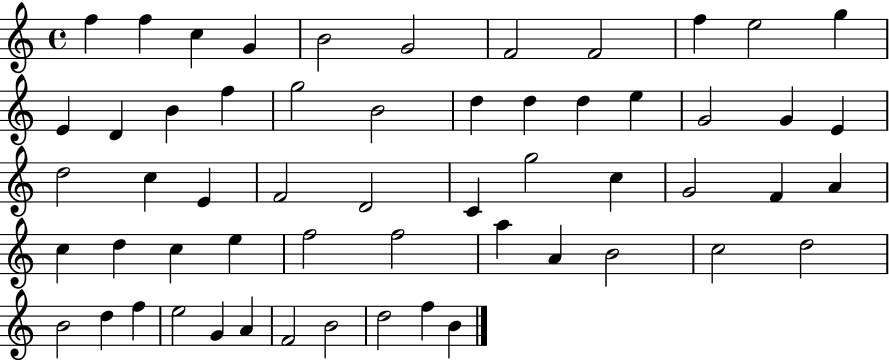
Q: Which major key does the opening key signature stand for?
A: C major